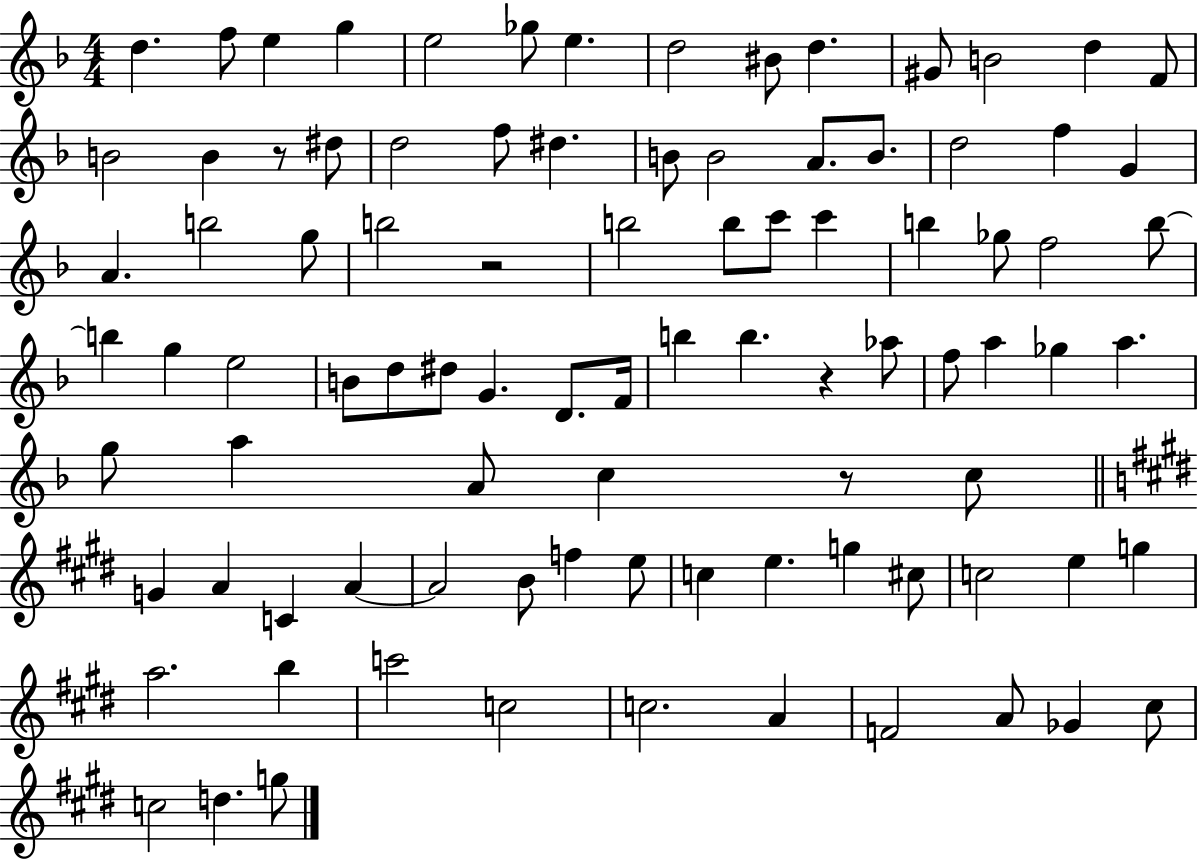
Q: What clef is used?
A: treble